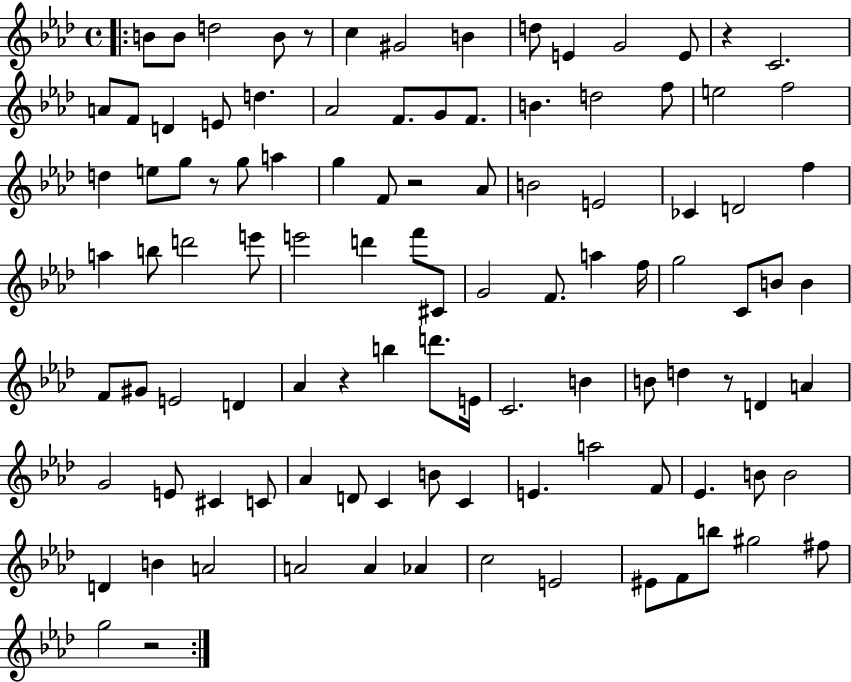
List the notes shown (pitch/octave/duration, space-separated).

B4/e B4/e D5/h B4/e R/e C5/q G#4/h B4/q D5/e E4/q G4/h E4/e R/q C4/h. A4/e F4/e D4/q E4/e D5/q. Ab4/h F4/e. G4/e F4/e. B4/q. D5/h F5/e E5/h F5/h D5/q E5/e G5/e R/e G5/e A5/q G5/q F4/e R/h Ab4/e B4/h E4/h Cb4/q D4/h F5/q A5/q B5/e D6/h E6/e E6/h D6/q F6/e C#4/e G4/h F4/e. A5/q F5/s G5/h C4/e B4/e B4/q F4/e G#4/e E4/h D4/q Ab4/q R/q B5/q D6/e. E4/s C4/h. B4/q B4/e D5/q R/e D4/q A4/q G4/h E4/e C#4/q C4/e Ab4/q D4/e C4/q B4/e C4/q E4/q. A5/h F4/e Eb4/q. B4/e B4/h D4/q B4/q A4/h A4/h A4/q Ab4/q C5/h E4/h E#4/e F4/e B5/e G#5/h F#5/e G5/h R/h